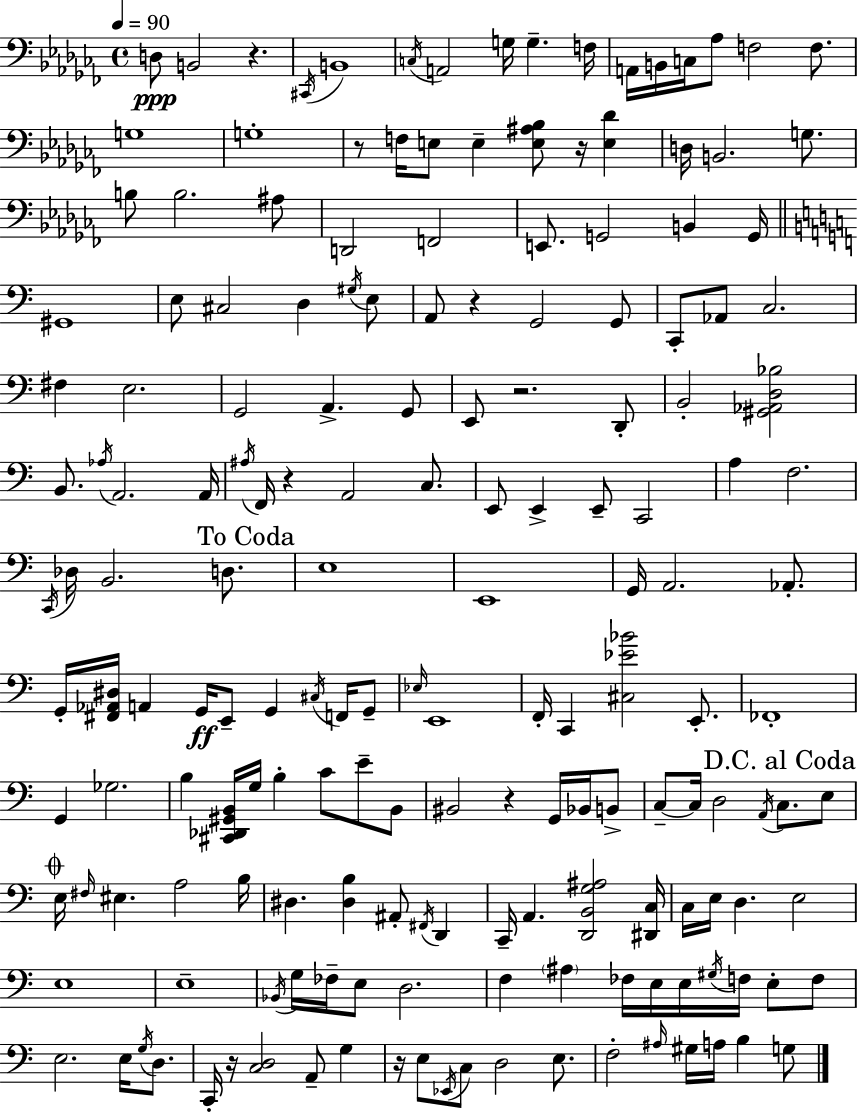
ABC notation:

X:1
T:
M:C
L:1/8
Q:1/4=90
K:Abm clef=bass
!ppp!=D, =B,,4 z3 | {/^C,,/2} =B,,8 | {/=C,/2} =A,,4 =G,/2 !tenuto!=G,3 =F,/2 | =A,,/2 =B,,/2 =C,/2 _A, =F,4 =F,3/2 |
=G,8 | .=G,8 | z =F,/2 =E, !tenuto!=E,2 [=E,^A,B,] z/2 [=E,D]2 | =D,/2 =B,,6 =G,3/2 |
=B, =B,6 ^A, | =D,,4 =F,,4 | =E,,3/2 =G,,4 =B,,2 =G,,/2 ||
K:C clef=bass
^G,,8 | E, ^C,4 D,2 {/^G,/2} E, | A,, z2 G,,4 G,, | .C,, _A,, C,6 |
^F,2 E,6 | G,,4 !accent!A,,3 G,, | E,, z6 .D,, | .B,,4 [^G,,_A,,D,_B,]4 |
B,,3/2 {/_A,/2} =A,,6 =A,,/2 | {/^A,/2} F,,/2 z2 =A,,4 C,3/2 | E,, !accent!E,,2 !tenuto!E,, C,,4 | A,2 F,6 |
{/C,,/2} _D,/2 B,,6 =D,3/2 "^To Coda"| E,8 | E,,8 | G,,/2 A,,6 ._A,,3/2 |
.G,,/2 [^F,,_A,,^D,]/2 =A,,2 !ff!G,,/2 !tenuto!E,, G,,2 {/^C,/2} =F,,/2 !tenuto!G,, | {_E,/2} =E,,8 | .F,,/2 C,,2 [^C,_E_B]4 .=E,,3/2 | ._F,,8 |
G,,2 _G,6 | B,2 [^C,,_D,,^G,,B,,]/2 =G,/2 .B,2 =C !tenuto!E B,, | ^B,,4 z2 G,,/2 _B,,/2 !accent!=B,, | !tenuto!C,- C,/2 D,4 {/A,,/2} C,3/2 E, "^D.C. al Coda"|
!coda!E,/2 {^F,/2} ^E,3 A,4 B,/2 | ^D,3 [^D,B,]2 .^A,, {/^F,,/2} =D,,2 | !tenuto!C,,/2 A,,3 [D,,B,,G,^A,]4 [^D,,C,]/2 | C,/2 E,/2 D,3 E,4 |
E,8 | !tenuto!E,8 | {/_B,,/2} G,/2 !tenuto!_F,/2 E, D,6 | F,2 ^A,2 _F,/2 E,/2 E,/2 {/^G,/2} =F,/2 .E, =F, |
E,6 E,/2 {/G,/2} D,3/2 | .C,,/2 z/2 [C,D,]4 !tenuto!A,, G,2 | z/2 E, {/_E,,/2} C, D,4 =E,3/2 | .F,4 {^A,/2} ^G,/2 =A,/2 B,2 =G, |]